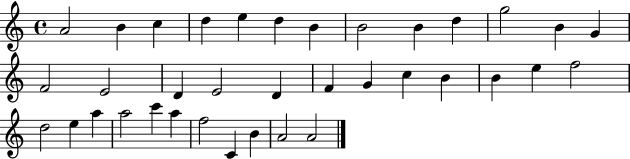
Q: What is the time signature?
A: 4/4